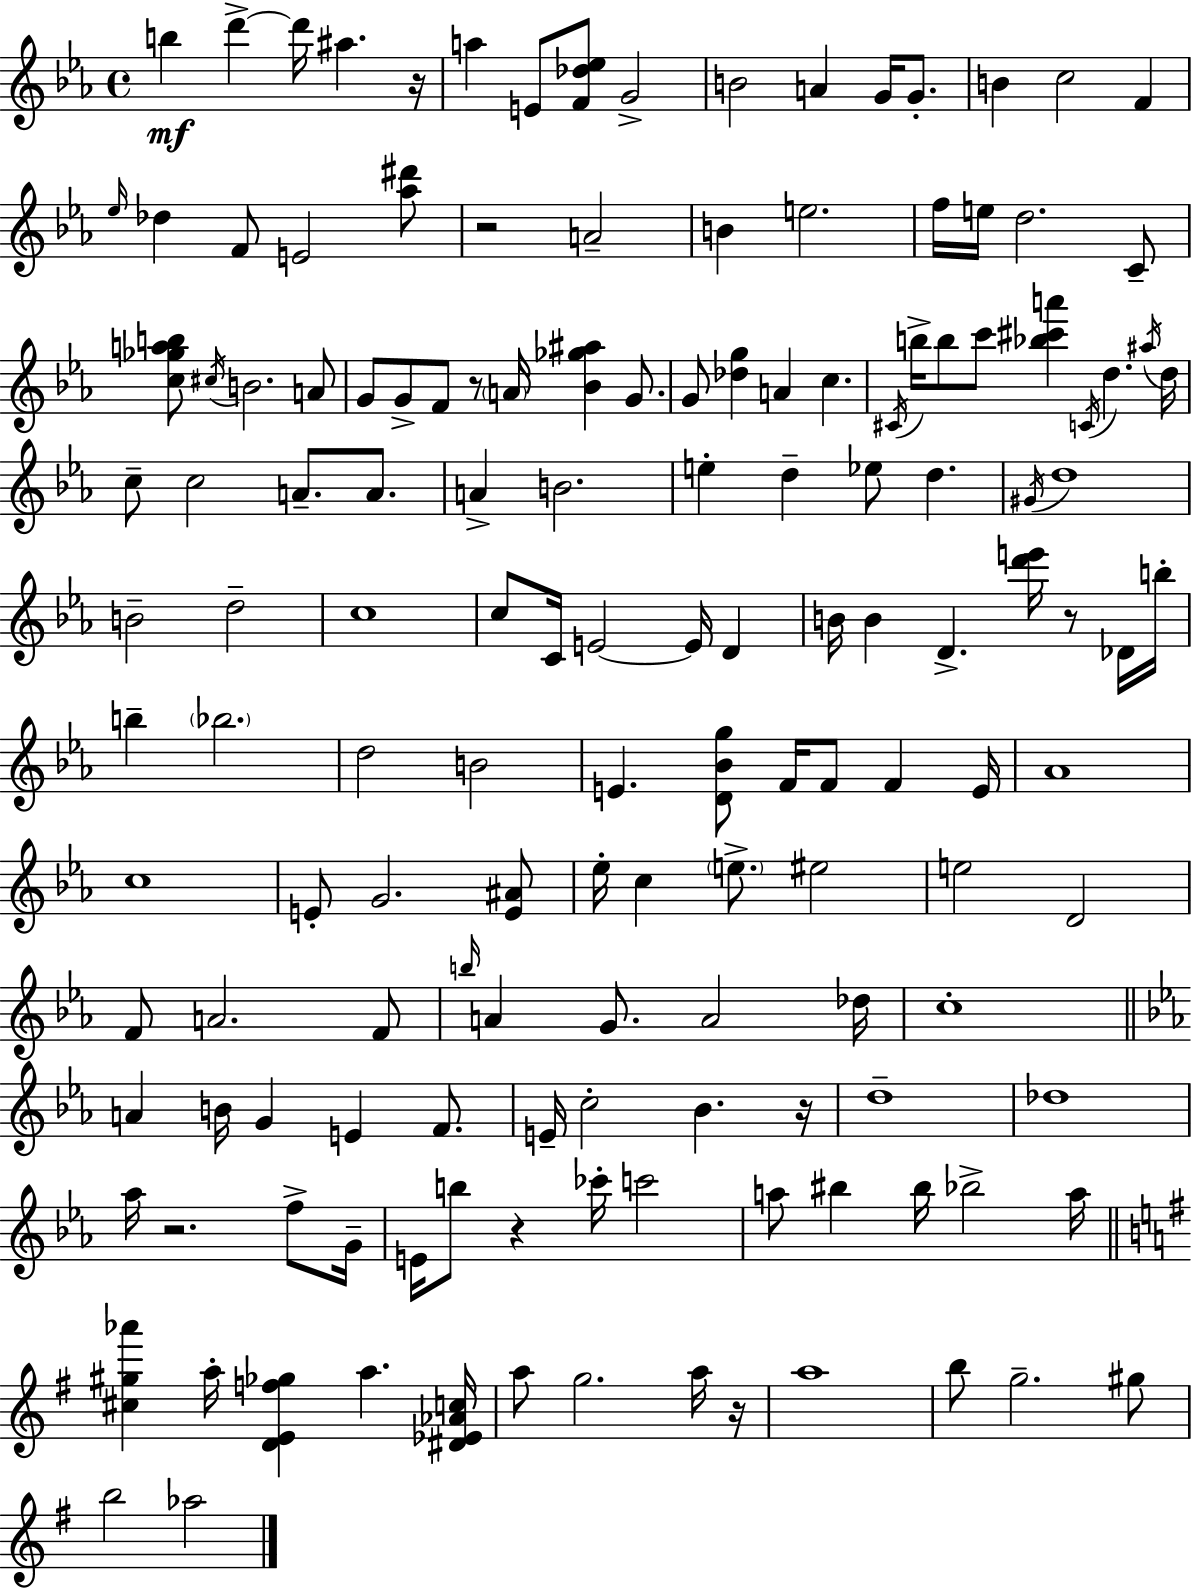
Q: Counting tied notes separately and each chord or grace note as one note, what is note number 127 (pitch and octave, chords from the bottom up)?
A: Bb5